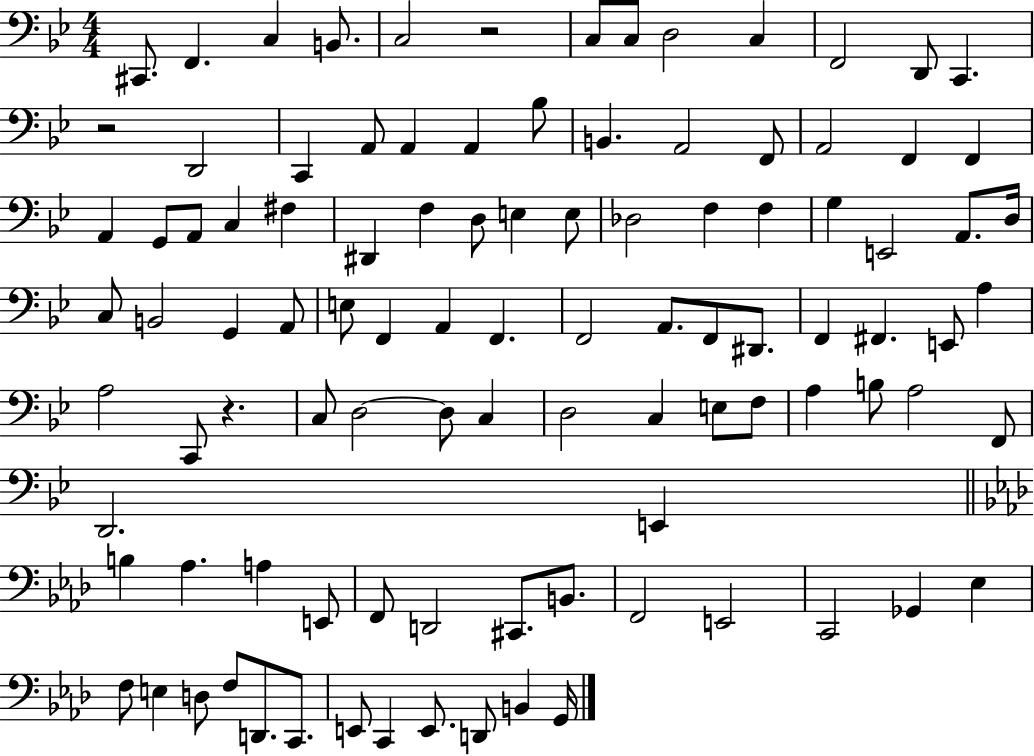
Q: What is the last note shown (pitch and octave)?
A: G2